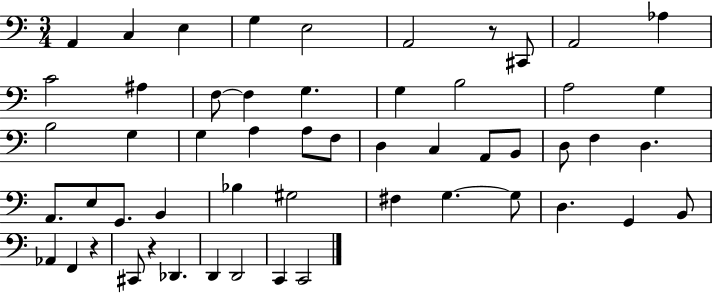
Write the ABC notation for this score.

X:1
T:
M:3/4
L:1/8
K:C clef=bass
A,,2 C,2 E,2 | G,2 E,4 | A,,4 z ^C,, | A,,4 _A,2 |
C4 ^A,2 | F,- F,2 G,3 | G,2 B,4 | A,4 G,2 |
B,4 G,2 | G,2 A,2 A, F, | D,2 C,2 A,, B,, | D, F,2 D,3 |
A,,3/2 E, G,,3/2 B,,2 | _B,2 ^G,4 | ^F,2 G,3- G, | D,3 G,,2 B,, |
_A,,2 F,,2 z2 | ^C,, z2 _D,,3 | D,,2 D,,4 | C,,2 C,,4 |]